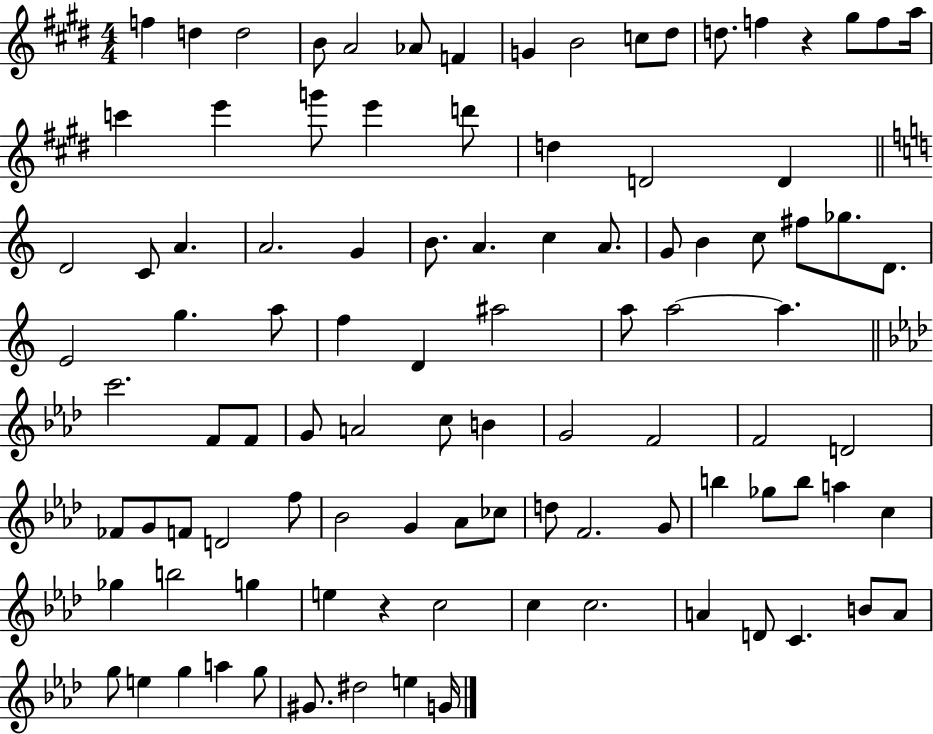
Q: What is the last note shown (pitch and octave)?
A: G4